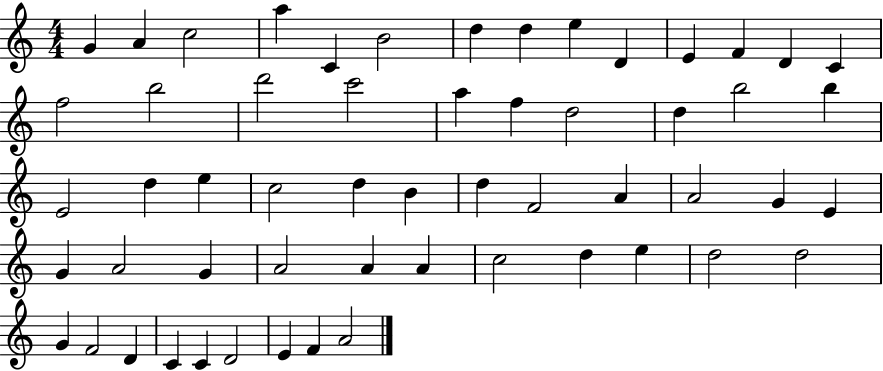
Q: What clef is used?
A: treble